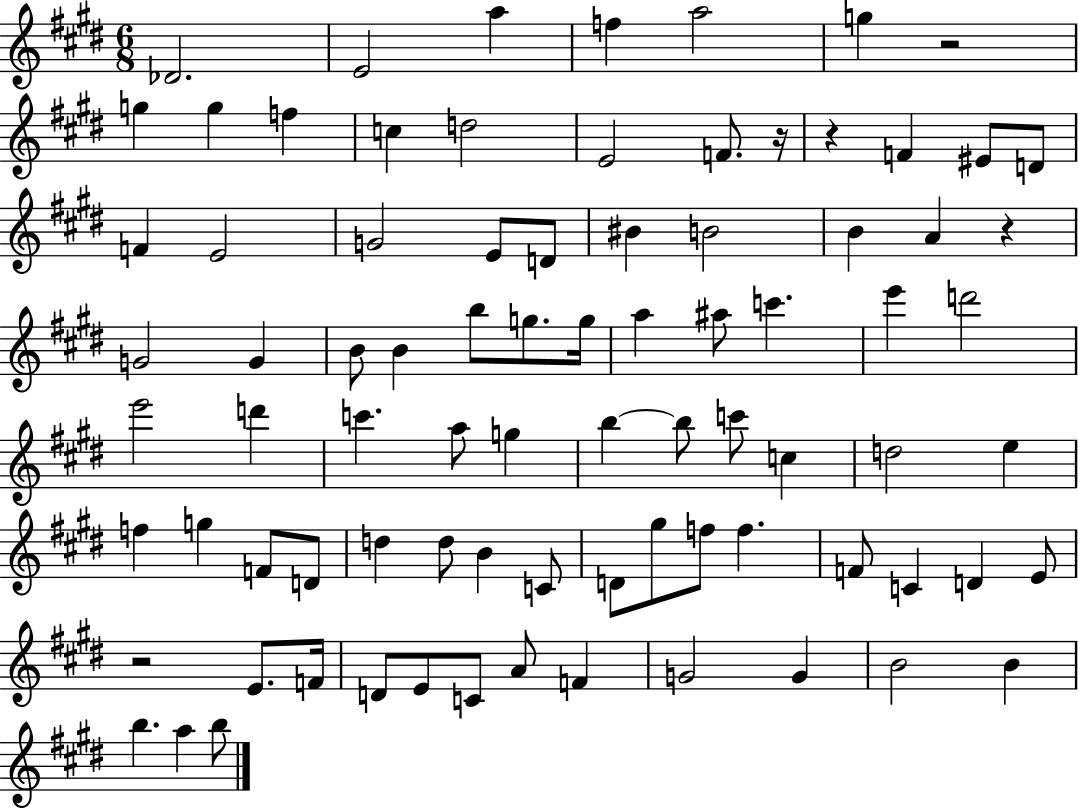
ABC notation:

X:1
T:
M:6/8
L:1/8
K:E
_D6 | E4 a2 | =f2 a4 | =g2 z4 |
=g2 =g2 =f2 | =c2 =d4 | E4 =F3/2 z/2 | z2 =F2 ^E =D |
=F2 E4 | =G4 E =D | ^B2 =B4 | B2 A2 z2 |
=G4 =G2 | B B2 b =g3/2 =g/2 | a2 ^a =c'3 | e'2 =d'4 |
e'4 =d'2 | =c'3 a =g2 | b2- b =c' =c2 | =d4 e2 |
=f2 =g2 =F =D | =d2 =d B2 =C | =D g =f =f3 | =F =C2 =D2 E |
z4 E3/2 =F/2 | =D E =C A =F2 | =G4 =G2 | B4 B2 |
b3 a2 b |]